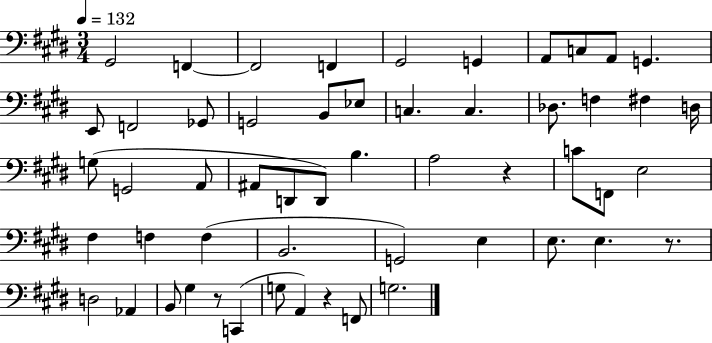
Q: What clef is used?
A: bass